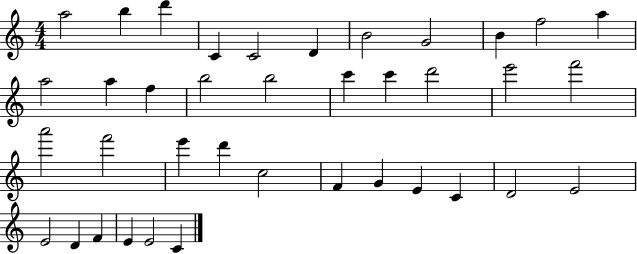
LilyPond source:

{
  \clef treble
  \numericTimeSignature
  \time 4/4
  \key c \major
  a''2 b''4 d'''4 | c'4 c'2 d'4 | b'2 g'2 | b'4 f''2 a''4 | \break a''2 a''4 f''4 | b''2 b''2 | c'''4 c'''4 d'''2 | e'''2 f'''2 | \break a'''2 f'''2 | e'''4 d'''4 c''2 | f'4 g'4 e'4 c'4 | d'2 e'2 | \break e'2 d'4 f'4 | e'4 e'2 c'4 | \bar "|."
}